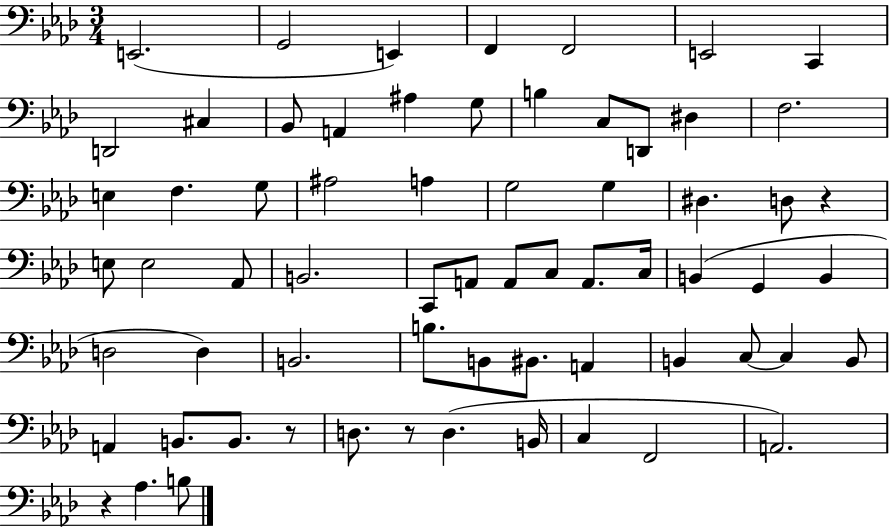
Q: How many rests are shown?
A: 4